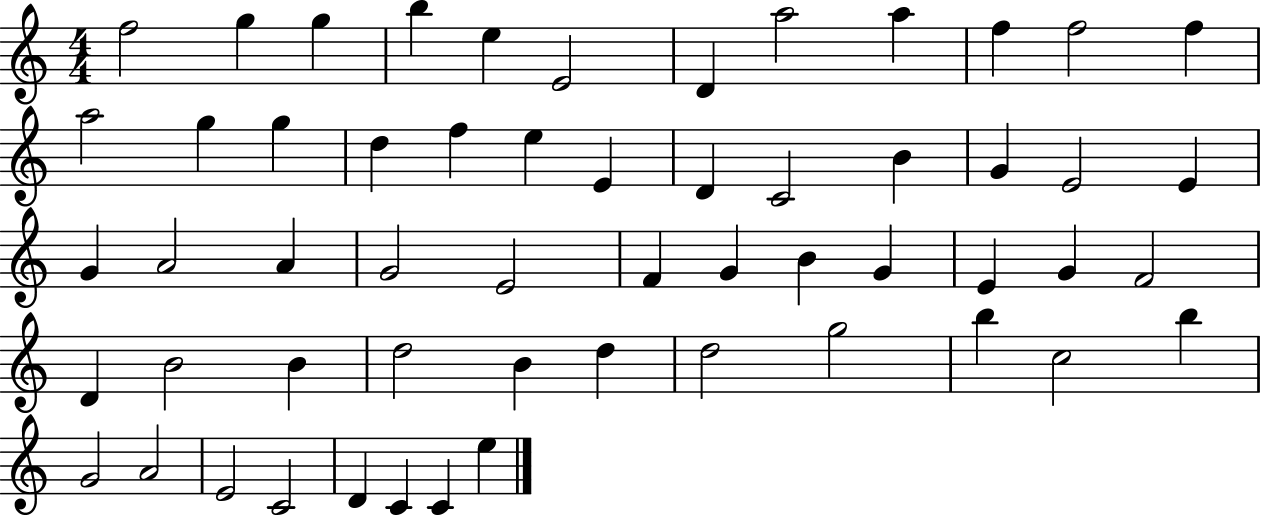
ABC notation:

X:1
T:
M:4/4
L:1/8
K:C
f4 g2 g2 | b2 e2 E4 | D2 a4 a2 | f2 f4 f2 |
a4 g2 g2 | d2 f2 e2 E2 | D2 C4 B2 | G2 E4 E2 |
G2 A4 A2 | G4 E4 | F2 G2 B2 G2 | E2 G2 F4 |
D2 B4 B2 | d4 B2 d2 | d4 g4 | b2 c4 b2 |
G4 A4 | E4 C4 | D2 C2 C2 e2 |]